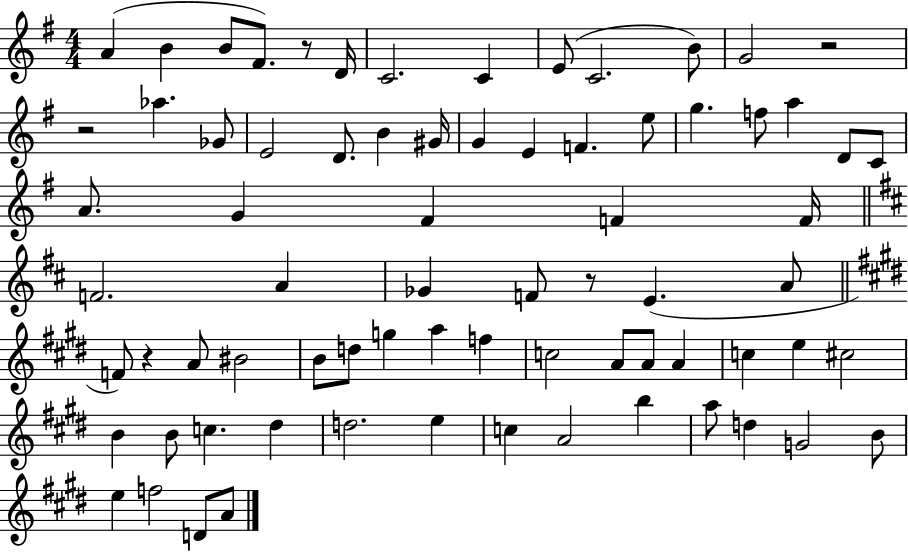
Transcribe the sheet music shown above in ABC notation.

X:1
T:
M:4/4
L:1/8
K:G
(A2 B2 B F3/2) z D/2 | C6 C2 | (E C6 B) | G4 z4 |
z4 _a3 _G | E4 D3/2 B2 ^G/2 | G2 E2 =F3 e | g3 =f a2 D C |
A3/2 G2 F2 =F2 =F/2 ||
K:D
=F6 A2 | _G2 =F z (E3 A ||
K:E
=F) z2 A ^B4 | B =d =g2 a2 =f2 | =c4 A A A2 | =c2 e2 ^c4 |
B2 B =c3 d2 | =d6 e2 | =c2 A4 b2 | a =d2 =G4 B |
e2 =f4 =D A |]